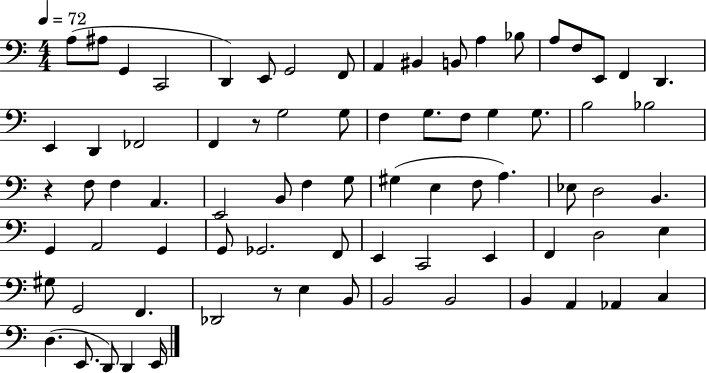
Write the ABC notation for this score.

X:1
T:
M:4/4
L:1/8
Q:1/4=72
K:C clef=bass
(A, ^A, G,,2 C,,4 | D,,2) E,, G,,4 F,, | A,,2 ^B,,2 =B,, A,2 _B, | A, F, E,, F,,2 D,,3 |
E,,2 D,,2 _F,,4 | F,,2 z G,4 G, | F,2 G,3/2 F, G,2 G,3/2 | B,4 _B,4 |
z2 F, F,2 A,,3 | E,,4 B,, F,2 G, | (^G,2 E,2 F, A,3) | _E, D,4 B,,3 |
G,,2 A,,4 G,,2 | G,, _G,,6 F,, | E,,2 C,,4 E,,2 | F,,2 D,4 E,2 |
^G, =G,,4 F,,3 | _D,,4 z E,2 B,, | B,,4 B,,4 | B,,2 A,,2 _A,,2 C,2 |
(D,3 E,,3/2 D,,) D,,2 E,,/2 |]